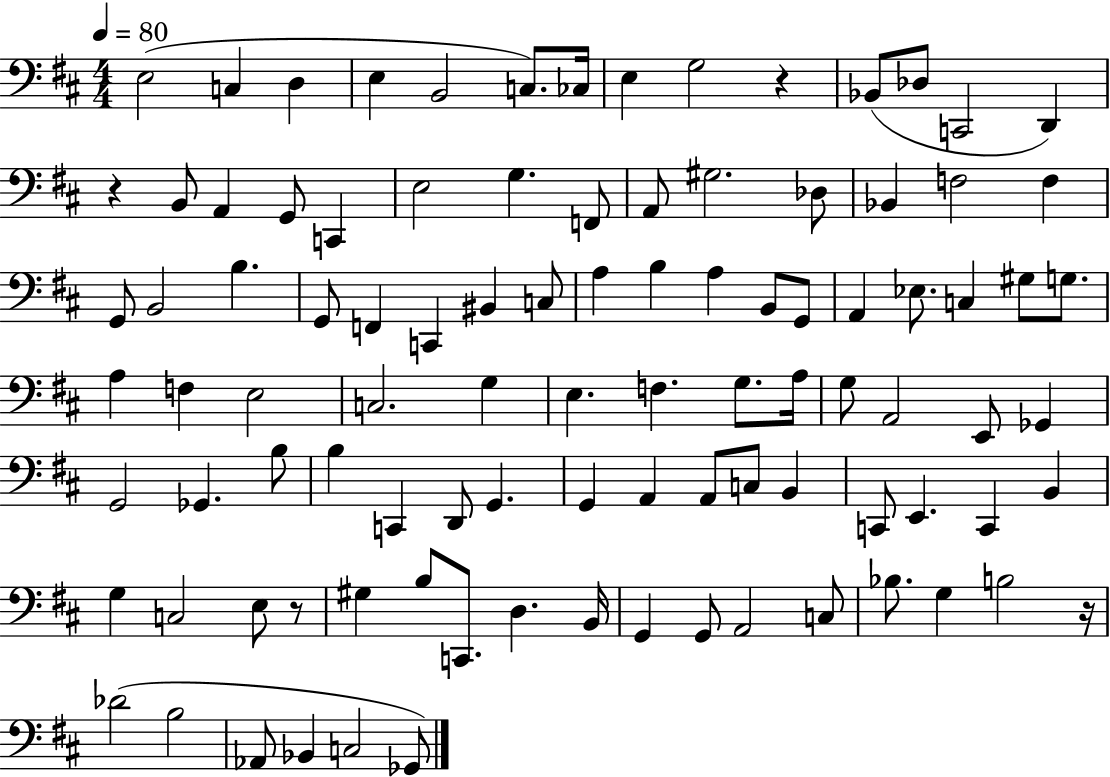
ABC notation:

X:1
T:
M:4/4
L:1/8
Q:1/4=80
K:D clef=bass
(E,4 =C,2 D,2 | E,2 B,,4 =C,3/2) _C,/2 | E,2 G,4 z2 | (_B,, _D, =C,,4 =D,,2) |
z2 B,, A,,2 G,, =C,,2 | E,4 G,3 =F,, | A,, ^G,6 _D, | _B,,2 =F,4 =F,2 |
G,, B,,4 B,3 | G,, =F,,2 =C,,2 ^B,,2 =C, | A,2 B,2 A,2 B,, G,, | A,,2 _E,3/2 =C,2 ^G, =G,3/2 |
A,2 =F,2 E,4 | =C,6 G,2 | E,3 =F,3 G,3/2 A,/2 | G, A,,4 E,, _G,,2 |
G,,4 _G,,3 B, | B,2 =C,,2 D,, G,,3 | G,,2 A,,2 A,, =C, B,,2 | =C,, E,,3 =C,,2 B,,2 |
G,2 =C,4 E, z | ^G,2 B, =C,,3/2 D,3 B,,/2 | G,,2 G,, A,,4 =C, | _B,3/2 G,2 =B,4 z/2 |
(_D4 B,4 | _A,, _B,,2 =C,4 _G,,) |]